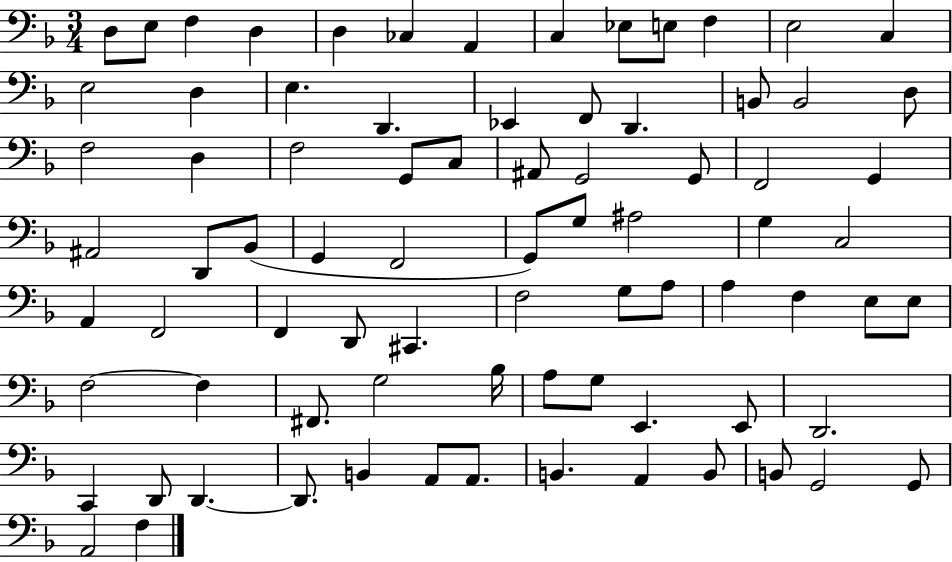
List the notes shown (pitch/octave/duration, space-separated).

D3/e E3/e F3/q D3/q D3/q Cb3/q A2/q C3/q Eb3/e E3/e F3/q E3/h C3/q E3/h D3/q E3/q. D2/q. Eb2/q F2/e D2/q. B2/e B2/h D3/e F3/h D3/q F3/h G2/e C3/e A#2/e G2/h G2/e F2/h G2/q A#2/h D2/e Bb2/e G2/q F2/h G2/e G3/e A#3/h G3/q C3/h A2/q F2/h F2/q D2/e C#2/q. F3/h G3/e A3/e A3/q F3/q E3/e E3/e F3/h F3/q F#2/e. G3/h Bb3/s A3/e G3/e E2/q. E2/e D2/h. C2/q D2/e D2/q. D2/e. B2/q A2/e A2/e. B2/q. A2/q B2/e B2/e G2/h G2/e A2/h F3/q